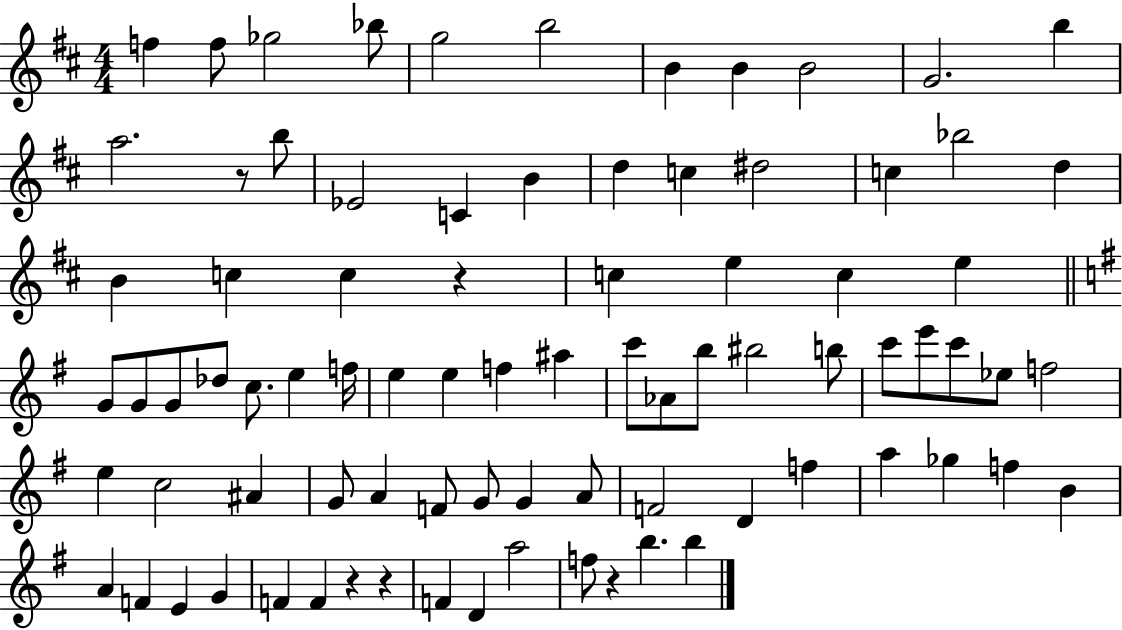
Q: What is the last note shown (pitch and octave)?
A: B5